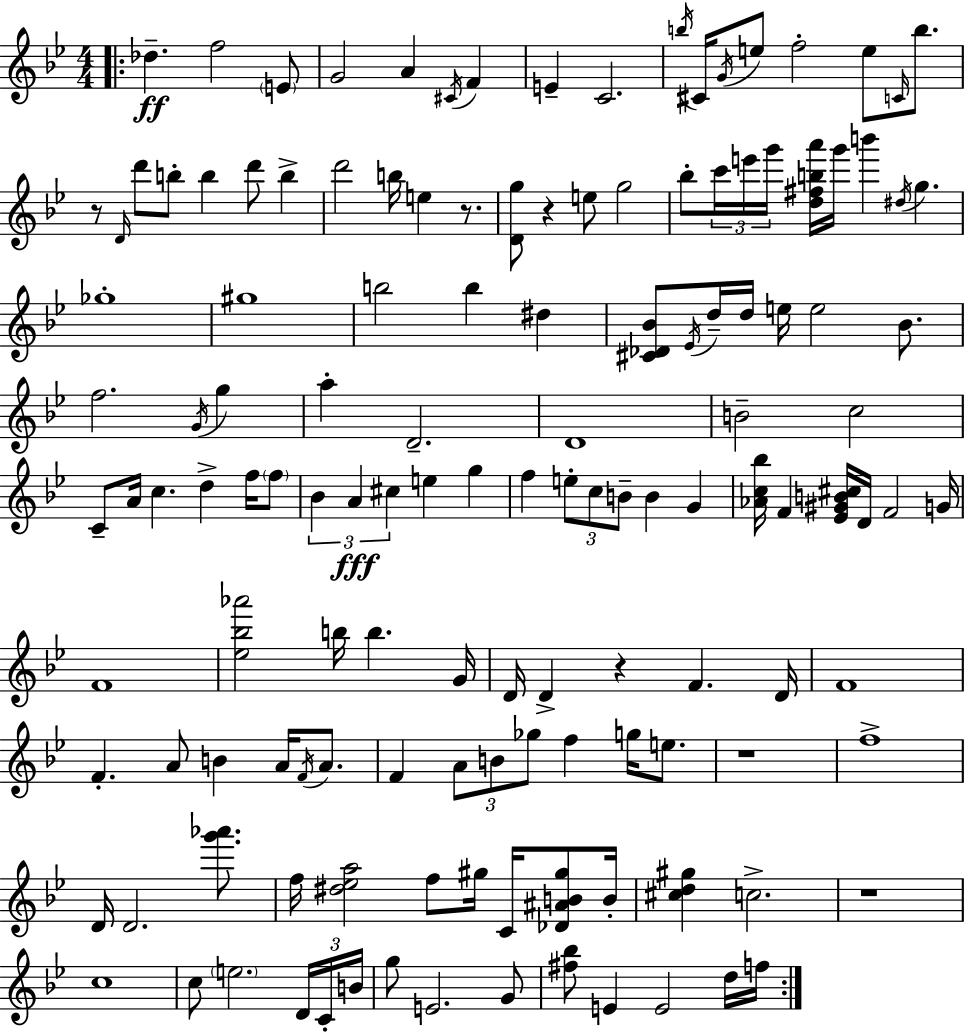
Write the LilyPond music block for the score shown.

{
  \clef treble
  \numericTimeSignature
  \time 4/4
  \key bes \major
  \repeat volta 2 { \bar ".|:" des''4.--\ff f''2 \parenthesize e'8 | g'2 a'4 \acciaccatura { cis'16 } f'4 | e'4-- c'2. | \acciaccatura { b''16 } cis'16 \acciaccatura { g'16 } e''8 f''2-. e''8 \grace { c'16 } b''8. | \break r8 \grace { d'16 } d'''8 b''8-. b''4 d'''8 b''4-> | d'''2 b''16 e''4 r8. | <d' g''>8 r4 e''8 g''2 | bes''8-. \tuplet 3/2 { c'''16 e'''16 g'''16 } <d'' fis'' b'' a'''>16 g'''16 b'''4 \acciaccatura { dis''16 } g''4. | \break ges''1-. | gis''1 | b''2 b''4 dis''4 | <cis' des' bes'>8 \acciaccatura { ees'16 } d''16-- d''16 e''16 e''2 bes'8. | \break f''2. \acciaccatura { g'16 } g''4 | a''4-. d'2.-- | d'1 | b'2-- c''2 | \break c'8-- a'16 c''4. d''4-> f''16 \parenthesize f''8 | \tuplet 3/2 { bes'4 a'4\fff cis''4 } e''4 g''4 | f''4 \tuplet 3/2 { e''8-. c''8 b'8-- } b'4 g'4 | <aes' c'' bes''>16 f'4 <ees' gis' b' cis''>16 d'16 f'2 g'16 | \break f'1 | <ees'' bes'' aes'''>2 b''16 b''4. g'16 | d'16 d'4-> r4 f'4. d'16 | f'1 | \break f'4.-. a'8 b'4 a'16 \acciaccatura { f'16 } a'8. | f'4 \tuplet 3/2 { a'8 b'8 ges''8 } f''4 g''16 e''8. | r1 | f''1-> | \break d'16 d'2. <g''' aes'''>8. | f''16 <dis'' ees'' a''>2 f''8 gis''16 c'16 <des' ais' b' gis''>8 b'16-. | <cis'' d'' gis''>4 c''2.-> | r1 | \break c''1 | c''8 \parenthesize e''2. \tuplet 3/2 { d'16 c'16-. b'16 } | g''8 e'2. g'8 | <fis'' bes''>8 e'4 e'2 d''16 f''16 | \break }
}